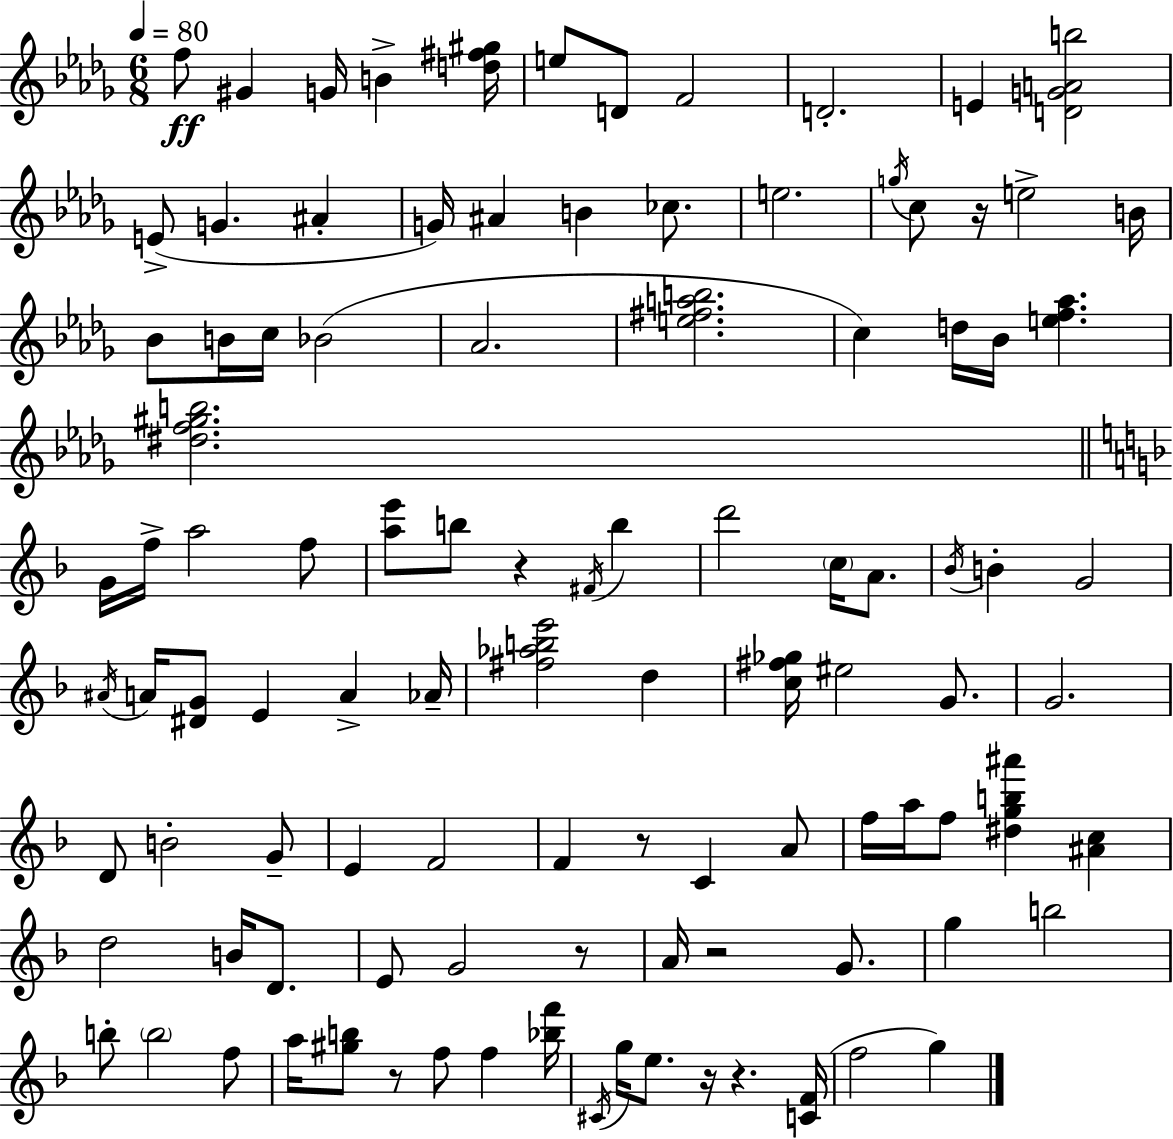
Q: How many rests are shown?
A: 8